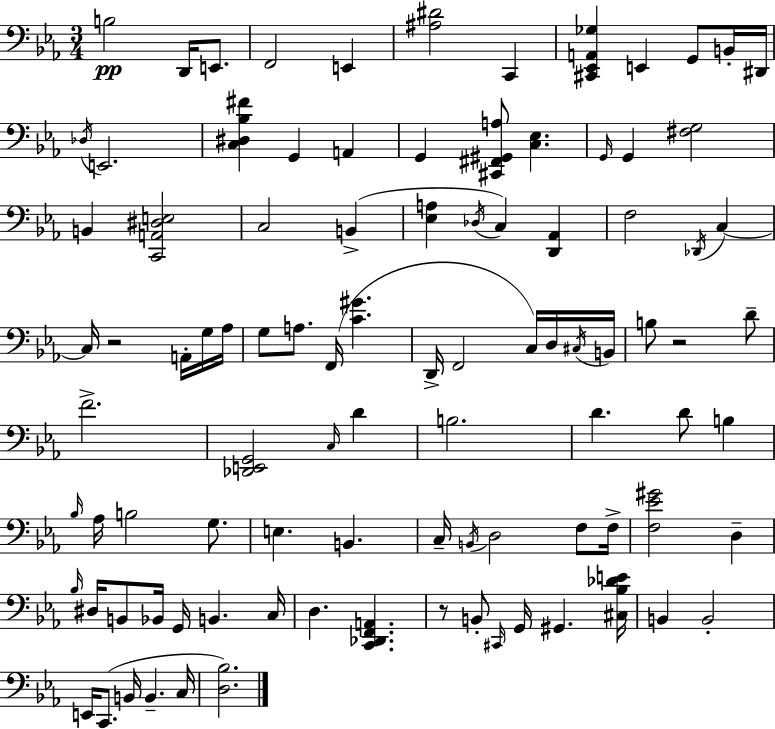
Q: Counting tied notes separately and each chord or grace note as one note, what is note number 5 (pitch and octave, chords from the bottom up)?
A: E2